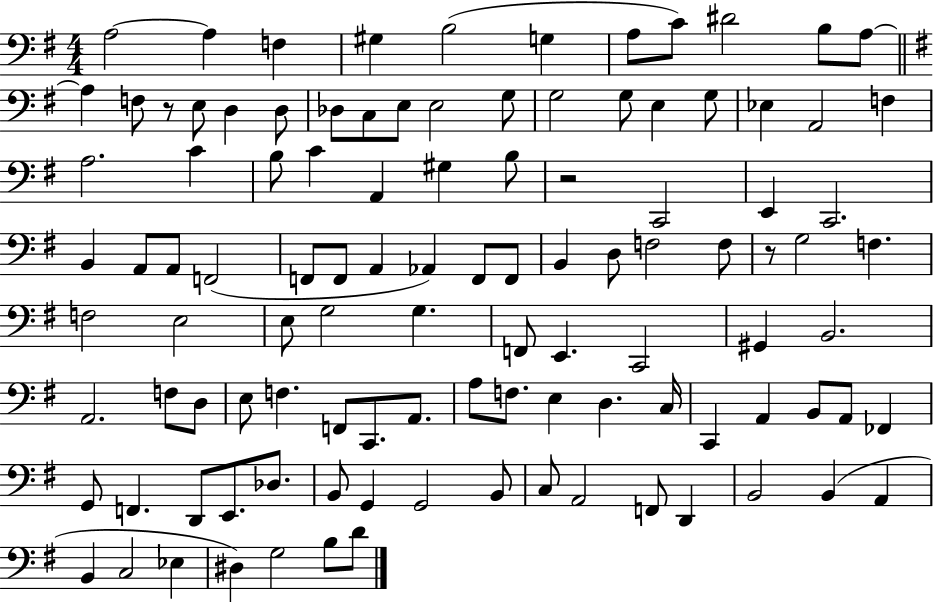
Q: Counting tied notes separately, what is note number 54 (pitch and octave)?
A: F3